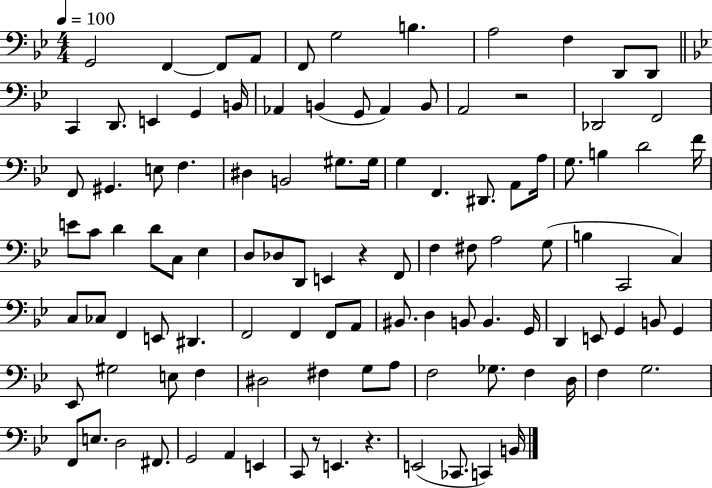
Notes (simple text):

G2/h F2/q F2/e A2/e F2/e G3/h B3/q. A3/h F3/q D2/e D2/e C2/q D2/e. E2/q G2/q B2/s Ab2/q B2/q G2/e Ab2/q B2/e A2/h R/h Db2/h F2/h F2/e G#2/q. E3/e F3/q. D#3/q B2/h G#3/e. G#3/s G3/q F2/q. D#2/e. A2/e A3/s G3/e. B3/q D4/h F4/s E4/e C4/e D4/q D4/e C3/e Eb3/q D3/e Db3/e D2/e E2/q R/q F2/e F3/q F#3/e A3/h G3/e B3/q C2/h C3/q C3/e Cb3/e F2/q E2/e D#2/q. F2/h F2/q F2/e A2/e B#2/e. D3/q B2/e B2/q. G2/s D2/q E2/e G2/q B2/e G2/q Eb2/e G#3/h E3/e F3/q D#3/h F#3/q G3/e A3/e F3/h Gb3/e. F3/q D3/s F3/q G3/h. F2/e E3/e. D3/h F#2/e. G2/h A2/q E2/q C2/e R/e E2/q. R/q. E2/h Cb2/e. C2/q B2/s